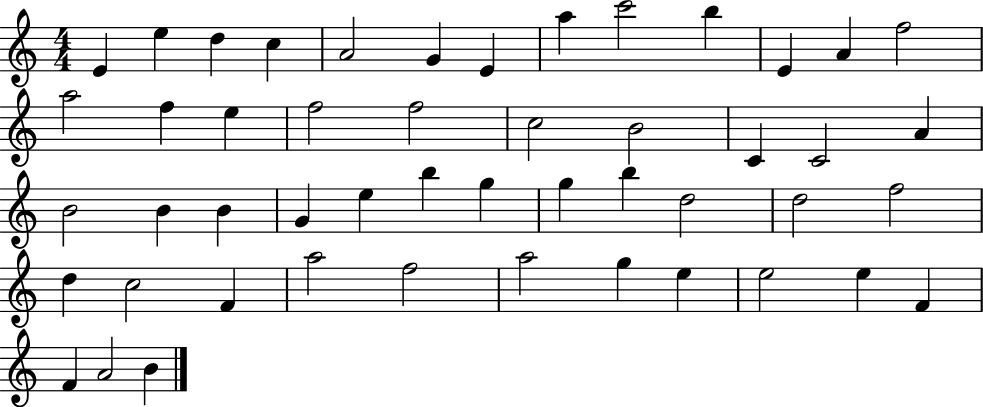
X:1
T:
M:4/4
L:1/8
K:C
E2 e2 d2 c2 | A4 G2 E2 | a2 c'4 b2 | E2 A2 f4 |
a4 f2 e2 | f4 f4 | c4 B4 | C2 C4 A2 |
B4 B2 B2 | G2 e2 b2 g2 | g2 b2 d4 | d4 f4 |
d2 c4 F2 | a4 f4 | a4 g2 e2 | e4 e2 F2 |
F2 A4 B2 |]